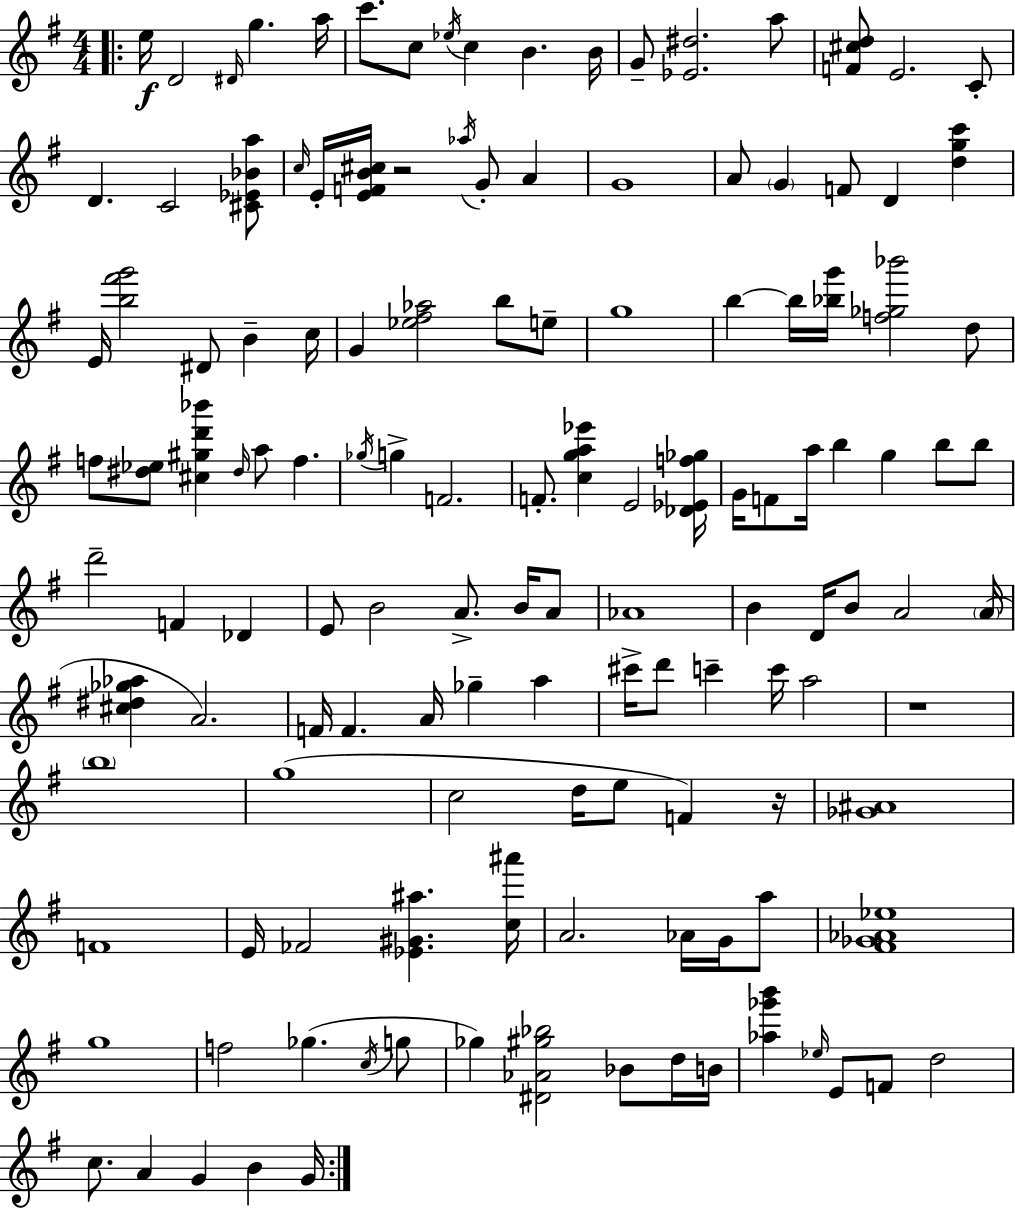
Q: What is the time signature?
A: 4/4